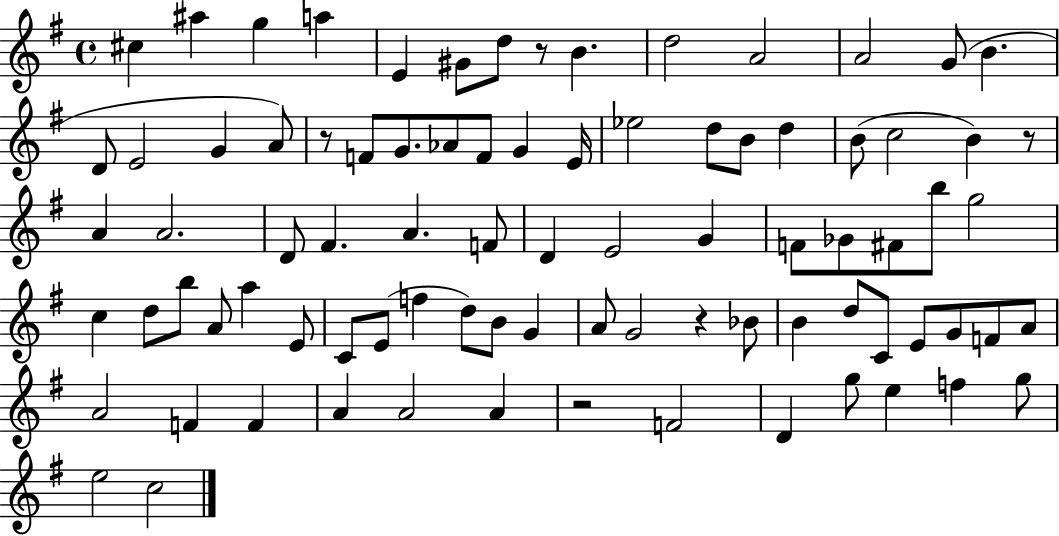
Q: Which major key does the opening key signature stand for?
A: G major